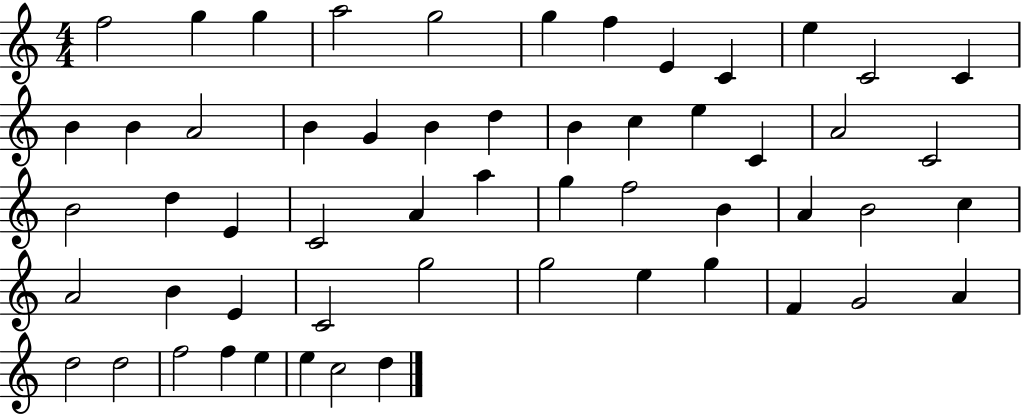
{
  \clef treble
  \numericTimeSignature
  \time 4/4
  \key c \major
  f''2 g''4 g''4 | a''2 g''2 | g''4 f''4 e'4 c'4 | e''4 c'2 c'4 | \break b'4 b'4 a'2 | b'4 g'4 b'4 d''4 | b'4 c''4 e''4 c'4 | a'2 c'2 | \break b'2 d''4 e'4 | c'2 a'4 a''4 | g''4 f''2 b'4 | a'4 b'2 c''4 | \break a'2 b'4 e'4 | c'2 g''2 | g''2 e''4 g''4 | f'4 g'2 a'4 | \break d''2 d''2 | f''2 f''4 e''4 | e''4 c''2 d''4 | \bar "|."
}